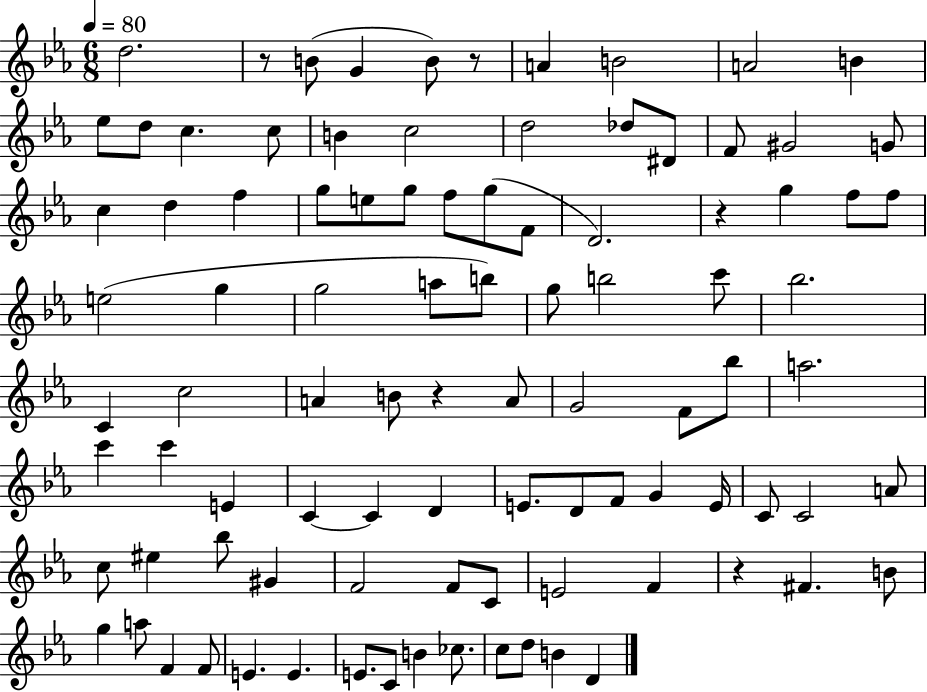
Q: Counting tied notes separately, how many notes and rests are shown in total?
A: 95